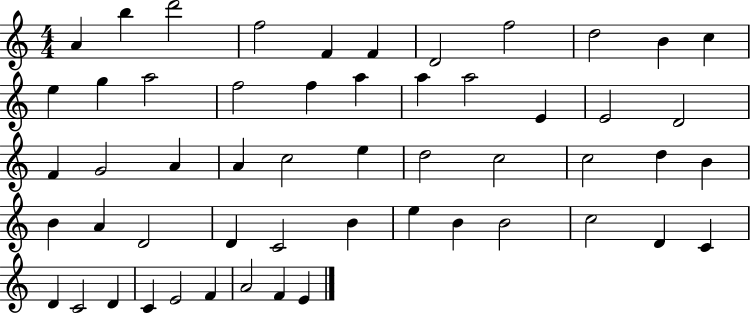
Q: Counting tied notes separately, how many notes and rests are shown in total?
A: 54